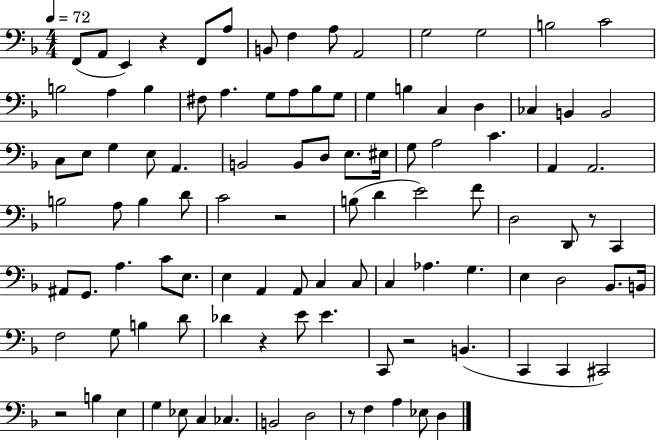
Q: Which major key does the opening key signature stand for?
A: F major